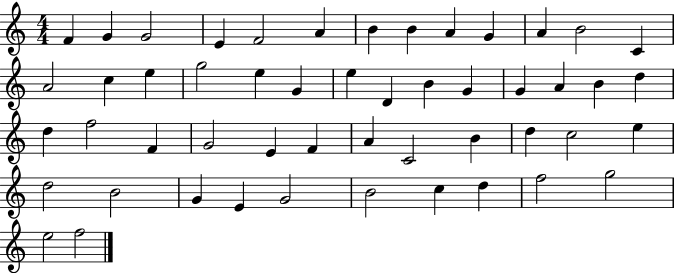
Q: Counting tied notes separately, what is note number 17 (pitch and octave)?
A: G5